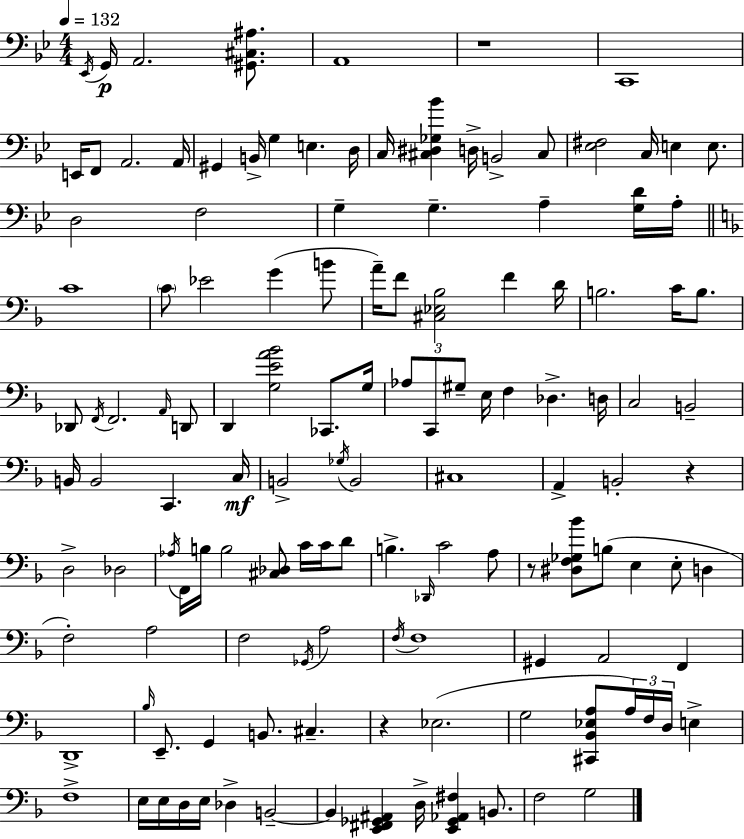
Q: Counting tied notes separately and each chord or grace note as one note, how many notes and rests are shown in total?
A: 132